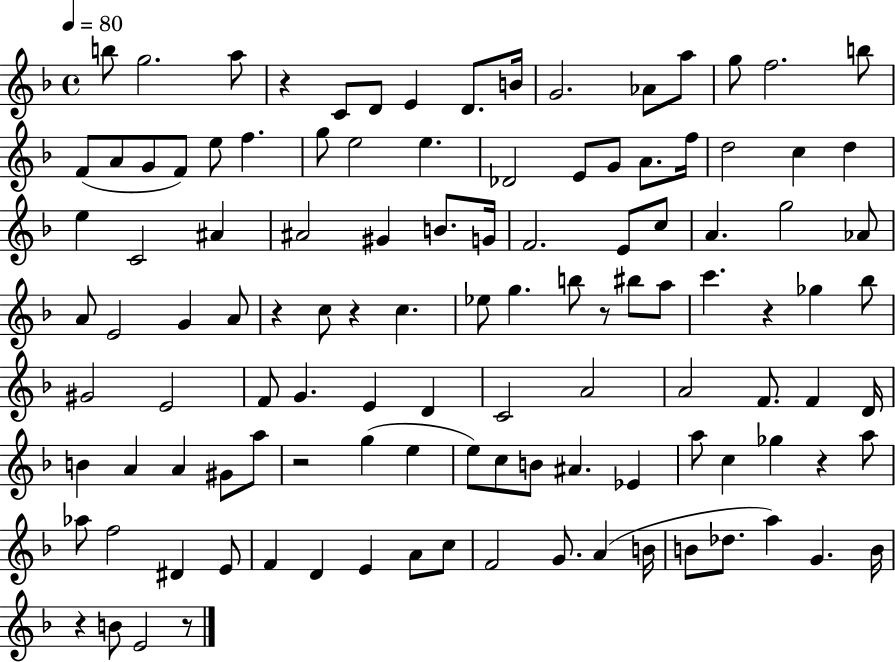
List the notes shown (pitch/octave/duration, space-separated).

B5/e G5/h. A5/e R/q C4/e D4/e E4/q D4/e. B4/s G4/h. Ab4/e A5/e G5/e F5/h. B5/e F4/e A4/e G4/e F4/e E5/e F5/q. G5/e E5/h E5/q. Db4/h E4/e G4/e A4/e. F5/s D5/h C5/q D5/q E5/q C4/h A#4/q A#4/h G#4/q B4/e. G4/s F4/h. E4/e C5/e A4/q. G5/h Ab4/e A4/e E4/h G4/q A4/e R/q C5/e R/q C5/q. Eb5/e G5/q. B5/e R/e B#5/e A5/e C6/q. R/q Gb5/q Bb5/e G#4/h E4/h F4/e G4/q. E4/q D4/q C4/h A4/h A4/h F4/e. F4/q D4/s B4/q A4/q A4/q G#4/e A5/e R/h G5/q E5/q E5/e C5/e B4/e A#4/q. Eb4/q A5/e C5/q Gb5/q R/q A5/e Ab5/e F5/h D#4/q E4/e F4/q D4/q E4/q A4/e C5/e F4/h G4/e. A4/q B4/s B4/e Db5/e. A5/q G4/q. B4/s R/q B4/e E4/h R/e